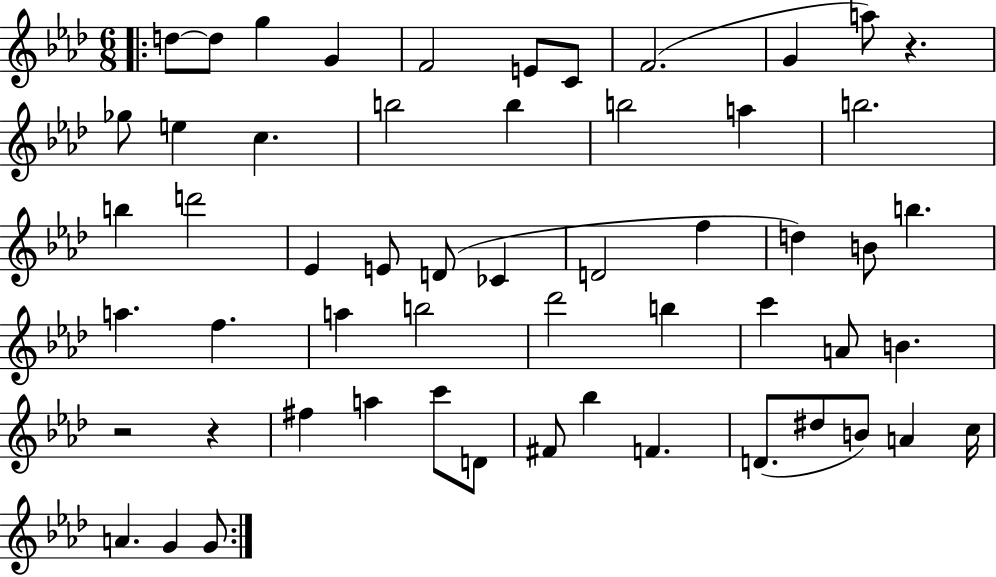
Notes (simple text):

D5/e D5/e G5/q G4/q F4/h E4/e C4/e F4/h. G4/q A5/e R/q. Gb5/e E5/q C5/q. B5/h B5/q B5/h A5/q B5/h. B5/q D6/h Eb4/q E4/e D4/e Cb4/q D4/h F5/q D5/q B4/e B5/q. A5/q. F5/q. A5/q B5/h Db6/h B5/q C6/q A4/e B4/q. R/h R/q F#5/q A5/q C6/e D4/e F#4/e Bb5/q F4/q. D4/e. D#5/e B4/e A4/q C5/s A4/q. G4/q G4/e